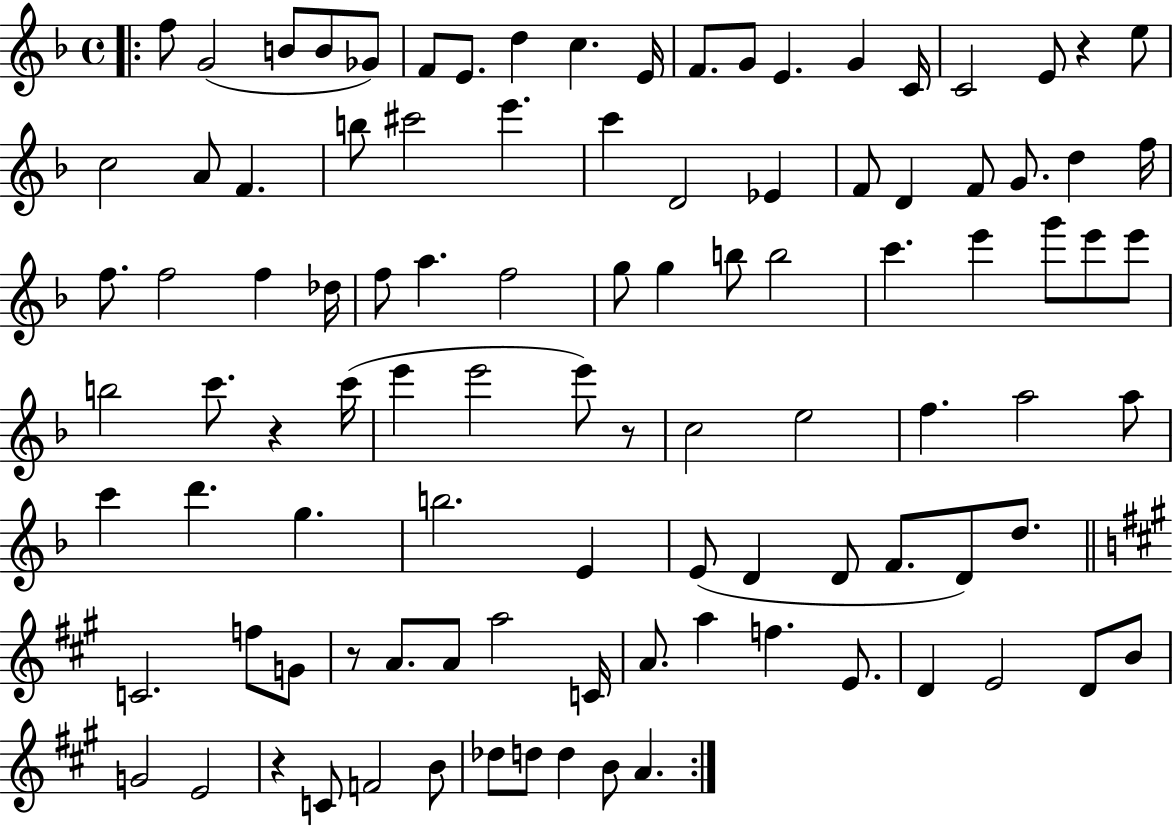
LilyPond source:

{
  \clef treble
  \time 4/4
  \defaultTimeSignature
  \key f \major
  \repeat volta 2 { \bar ".|:" f''8 g'2( b'8 b'8 ges'8) | f'8 e'8. d''4 c''4. e'16 | f'8. g'8 e'4. g'4 c'16 | c'2 e'8 r4 e''8 | \break c''2 a'8 f'4. | b''8 cis'''2 e'''4. | c'''4 d'2 ees'4 | f'8 d'4 f'8 g'8. d''4 f''16 | \break f''8. f''2 f''4 des''16 | f''8 a''4. f''2 | g''8 g''4 b''8 b''2 | c'''4. e'''4 g'''8 e'''8 e'''8 | \break b''2 c'''8. r4 c'''16( | e'''4 e'''2 e'''8) r8 | c''2 e''2 | f''4. a''2 a''8 | \break c'''4 d'''4. g''4. | b''2. e'4 | e'8( d'4 d'8 f'8. d'8) d''8. | \bar "||" \break \key a \major c'2. f''8 g'8 | r8 a'8. a'8 a''2 c'16 | a'8. a''4 f''4. e'8. | d'4 e'2 d'8 b'8 | \break g'2 e'2 | r4 c'8 f'2 b'8 | des''8 d''8 d''4 b'8 a'4. | }
}